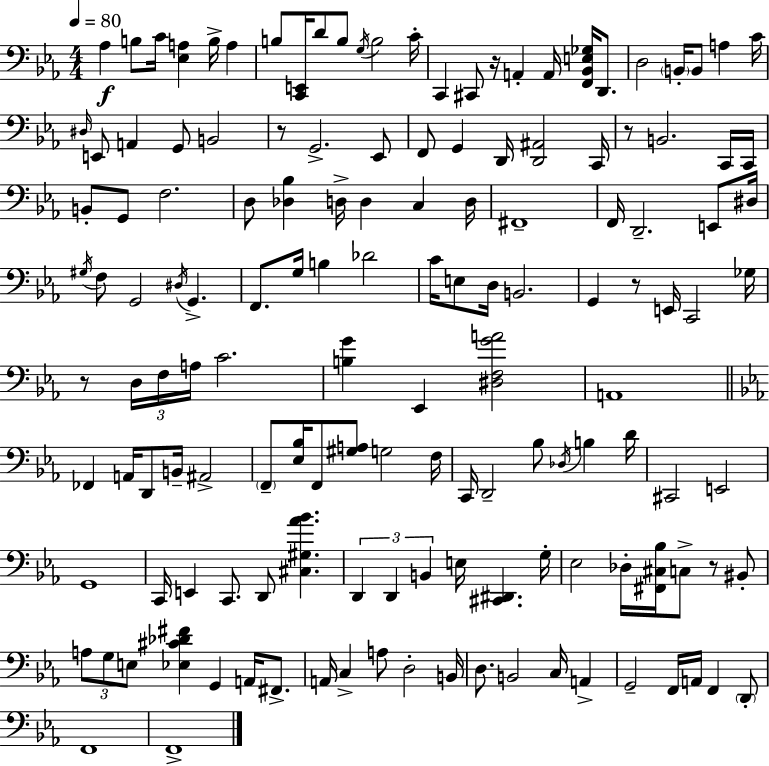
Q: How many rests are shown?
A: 6